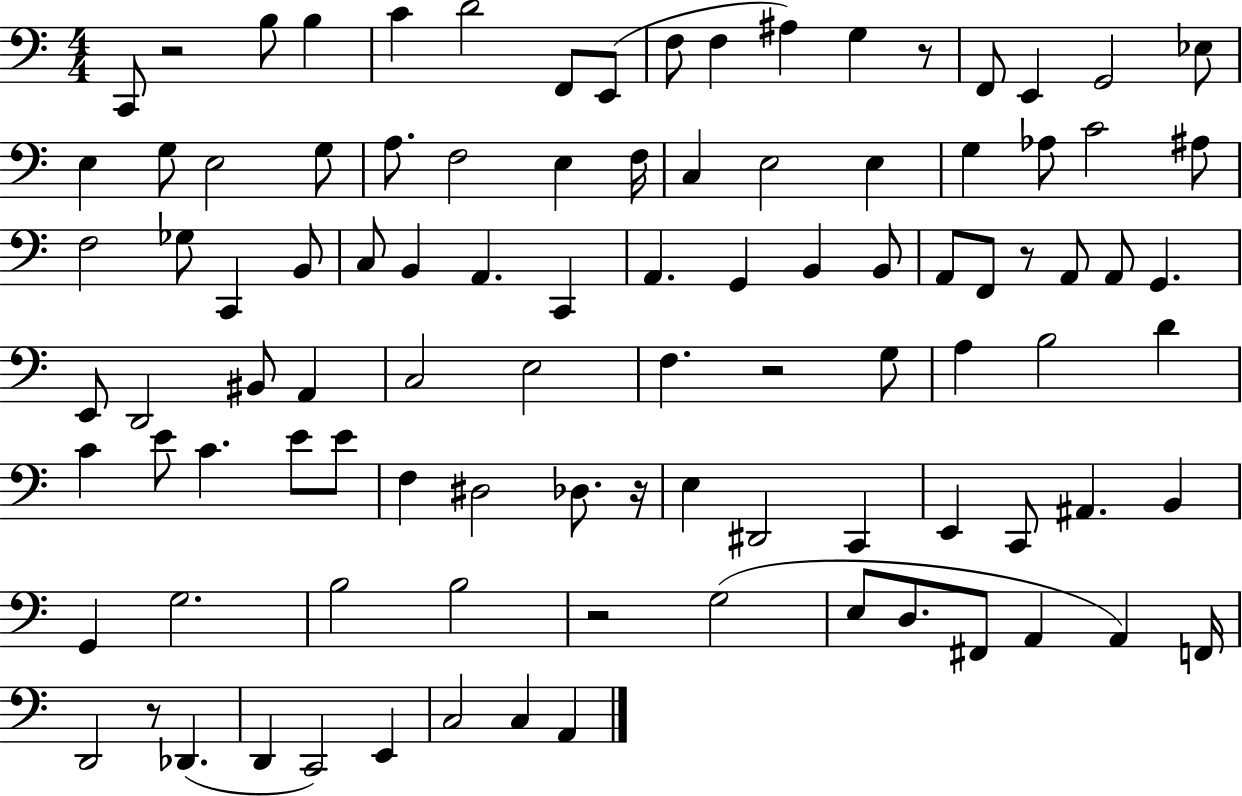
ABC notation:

X:1
T:
M:4/4
L:1/8
K:C clef=bass
C,, z4 B, B,2 | C2 D4 F,, (E,, | F, F,2 ^A,2) G,2 z | F,, E,,2 G,,4 _E, |
E,2 G, E,4 G, | A,3/2 F,4 E,2 F,/2 | C,2 E,4 E,2 | G,2 _A, C4 ^A, |
F,4 _G, C,,2 B,, | C, B,,2 A,,3 C,,2 | A,,3 G,,2 B,,2 B,, | A,, F,, z A,, A,, G,,3 |
E,, D,,4 ^B,, A,,2 | C,4 E,4 | F,3 z4 G, | A,2 B,4 D2 |
C2 E C3 E E | F,2 ^D,4 _D,3/2 z/2 | E,2 ^D,,4 C,,2 | E,,2 C,, ^A,,3 B,,2 |
G,,2 G,6 | B,4 B,4 | z4 (G,4 | E, D,3/2 ^F,, A,,2 A,,2) =F,,/2 |
D,,4 z (_D,,3 | D,,2 C,,4) E,,2 | C,4 C,2 A,,2 |]